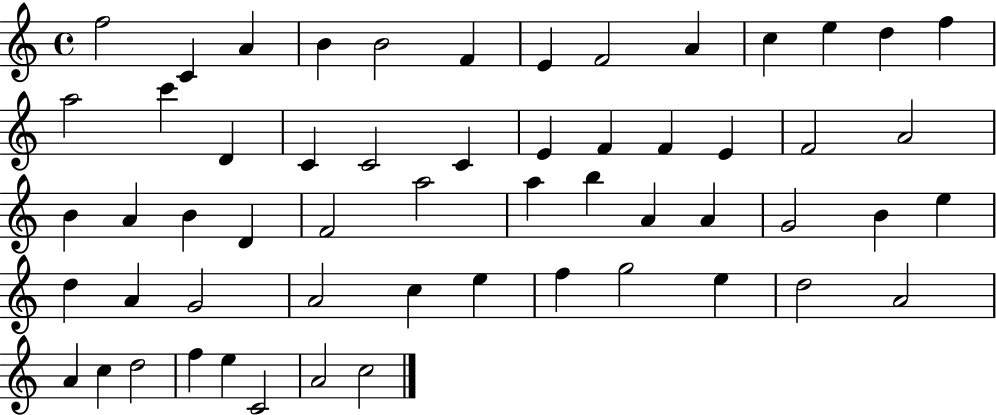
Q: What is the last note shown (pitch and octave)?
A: C5